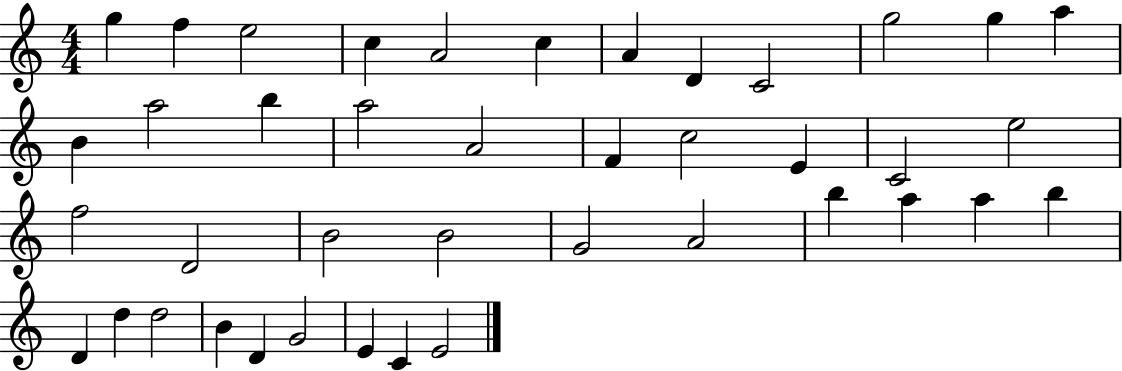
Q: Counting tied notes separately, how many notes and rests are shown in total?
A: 41